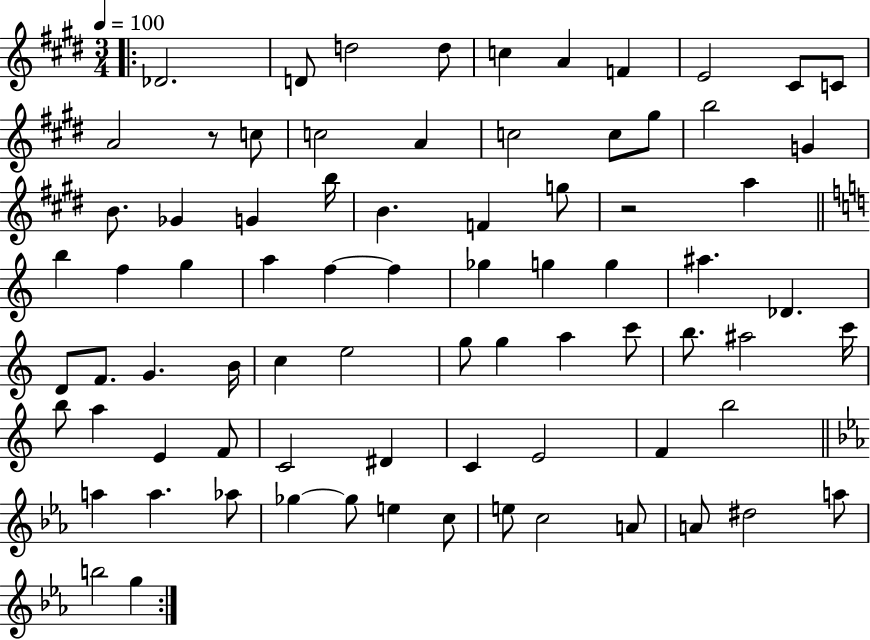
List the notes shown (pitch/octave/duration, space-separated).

Db4/h. D4/e D5/h D5/e C5/q A4/q F4/q E4/h C#4/e C4/e A4/h R/e C5/e C5/h A4/q C5/h C5/e G#5/e B5/h G4/q B4/e. Gb4/q G4/q B5/s B4/q. F4/q G5/e R/h A5/q B5/q F5/q G5/q A5/q F5/q F5/q Gb5/q G5/q G5/q A#5/q. Db4/q. D4/e F4/e. G4/q. B4/s C5/q E5/h G5/e G5/q A5/q C6/e B5/e. A#5/h C6/s B5/e A5/q E4/q F4/e C4/h D#4/q C4/q E4/h F4/q B5/h A5/q A5/q. Ab5/e Gb5/q Gb5/e E5/q C5/e E5/e C5/h A4/e A4/e D#5/h A5/e B5/h G5/q